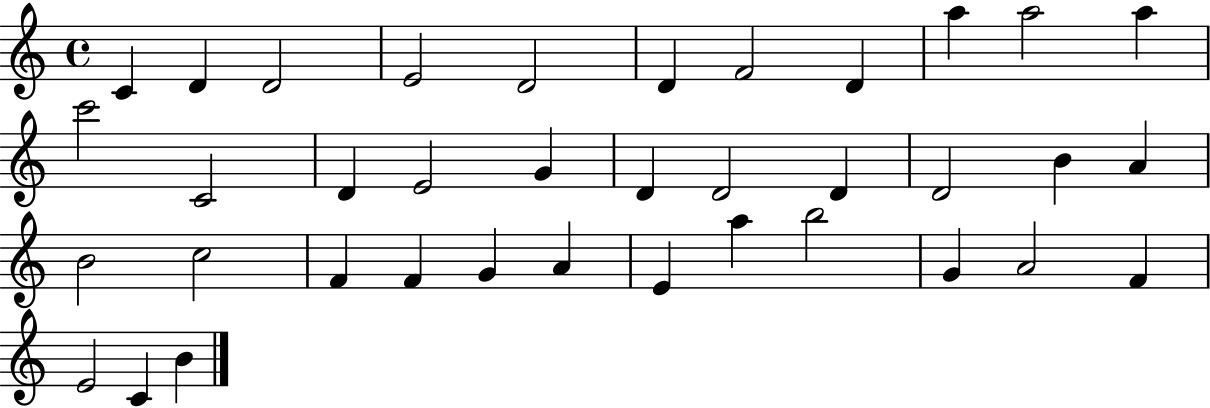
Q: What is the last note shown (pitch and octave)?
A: B4